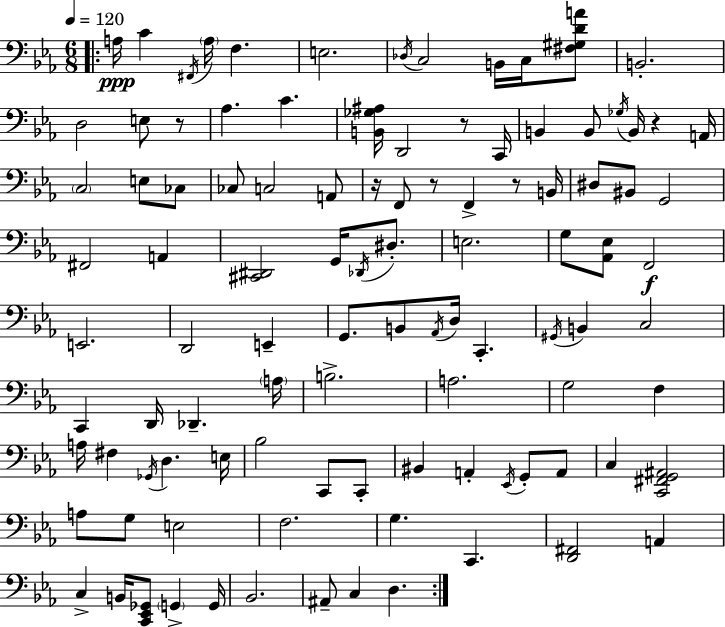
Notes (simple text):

A3/s C4/q {F#2/s} A3/s F3/q. E3/h. {Db3/s} C3/h B2/s C3/s [F#3,G#3,D4,A4]/e B2/h. D3/h E3/e R/e Ab3/q. C4/q. [B2,Gb3,A#3]/s D2/h R/e C2/s B2/q B2/e {Gb3/s} B2/s R/q A2/s C3/h E3/e Cb3/e Cb3/e C3/h A2/e R/s F2/e R/e F2/q R/e B2/s D#3/e B#2/e G2/h F#2/h A2/q [C#2,D#2]/h G2/s {Db2/s} D#3/e. E3/h. G3/e [Ab2,Eb3]/e F2/h E2/h. D2/h E2/q G2/e. B2/e {Ab2/s} D3/s C2/q. {G#2/s} B2/q C3/h C2/q D2/s Db2/q. A3/s B3/h. A3/h. G3/h F3/q A3/s F#3/q {Gb2/s} D3/q. E3/s Bb3/h C2/e C2/e B#2/q A2/q {Eb2/s} G2/e A2/e C3/q [C2,F#2,G2,A#2]/h A3/e G3/e E3/h F3/h. G3/q. C2/q. [D2,F#2]/h A2/q C3/q B2/s [C2,Eb2,Gb2]/e G2/q G2/s Bb2/h. A#2/e C3/q D3/q.